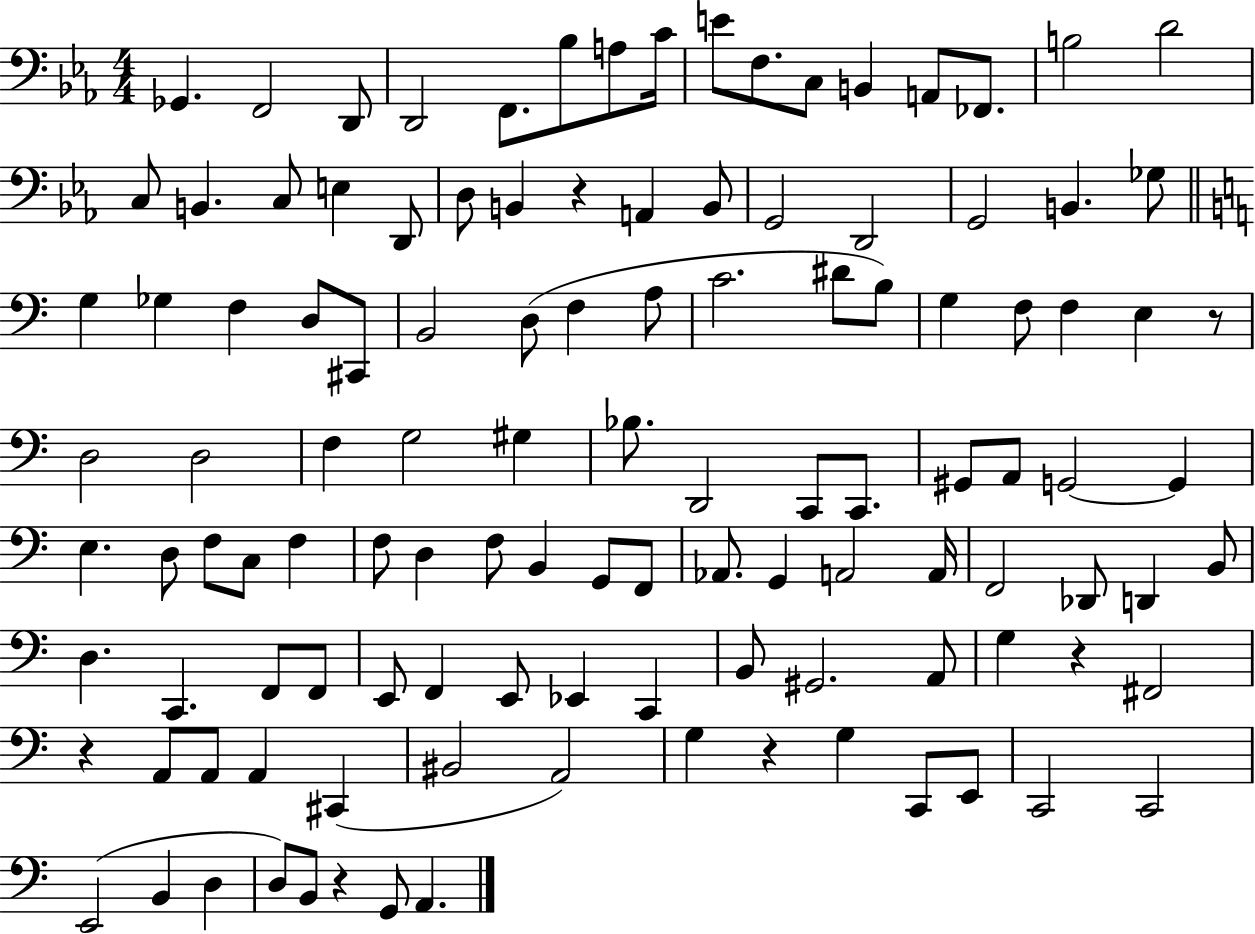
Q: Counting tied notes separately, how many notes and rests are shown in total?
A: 117